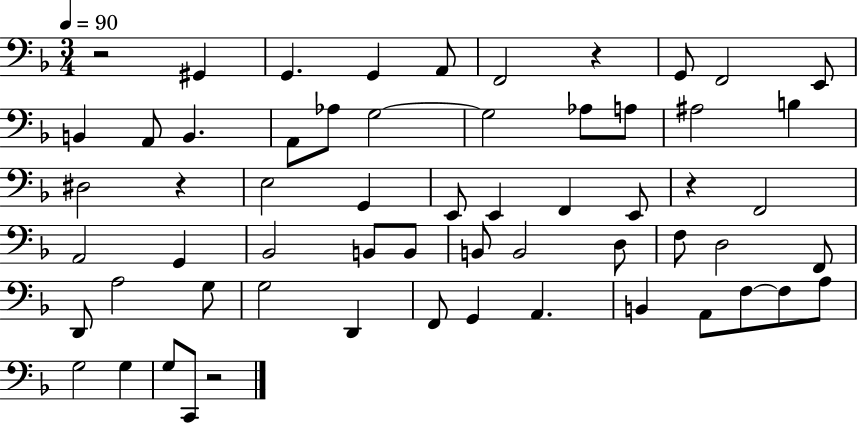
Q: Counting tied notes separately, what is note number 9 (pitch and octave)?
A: B2